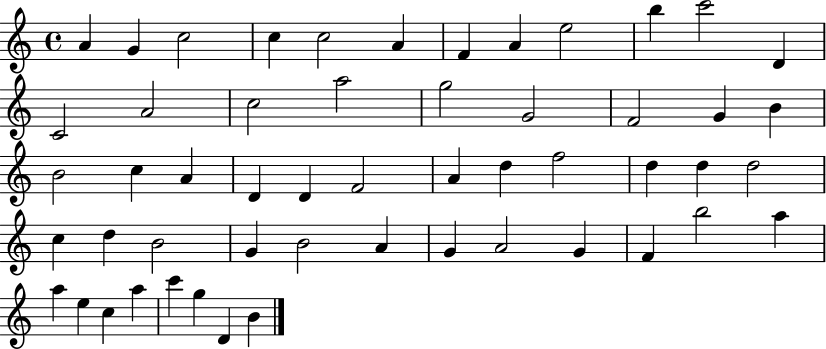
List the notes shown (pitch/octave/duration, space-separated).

A4/q G4/q C5/h C5/q C5/h A4/q F4/q A4/q E5/h B5/q C6/h D4/q C4/h A4/h C5/h A5/h G5/h G4/h F4/h G4/q B4/q B4/h C5/q A4/q D4/q D4/q F4/h A4/q D5/q F5/h D5/q D5/q D5/h C5/q D5/q B4/h G4/q B4/h A4/q G4/q A4/h G4/q F4/q B5/h A5/q A5/q E5/q C5/q A5/q C6/q G5/q D4/q B4/q